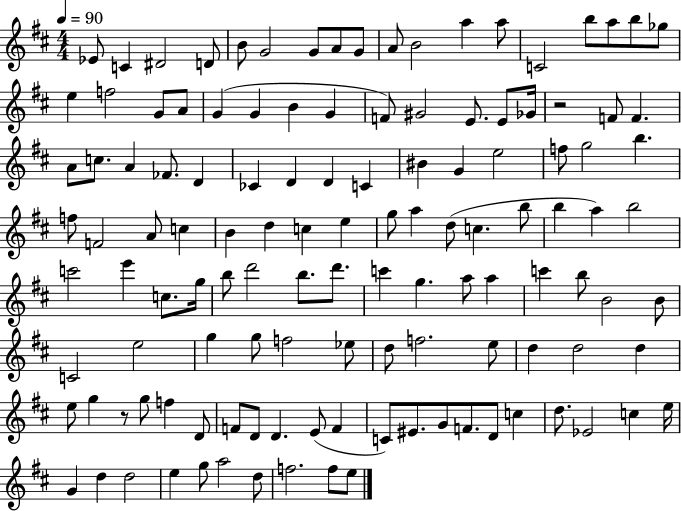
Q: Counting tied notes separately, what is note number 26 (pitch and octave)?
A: G4